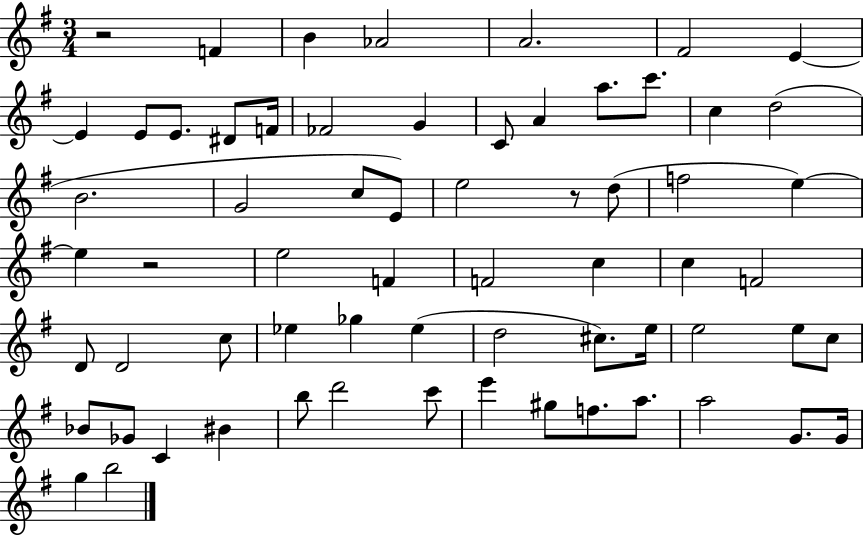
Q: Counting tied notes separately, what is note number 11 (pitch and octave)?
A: F4